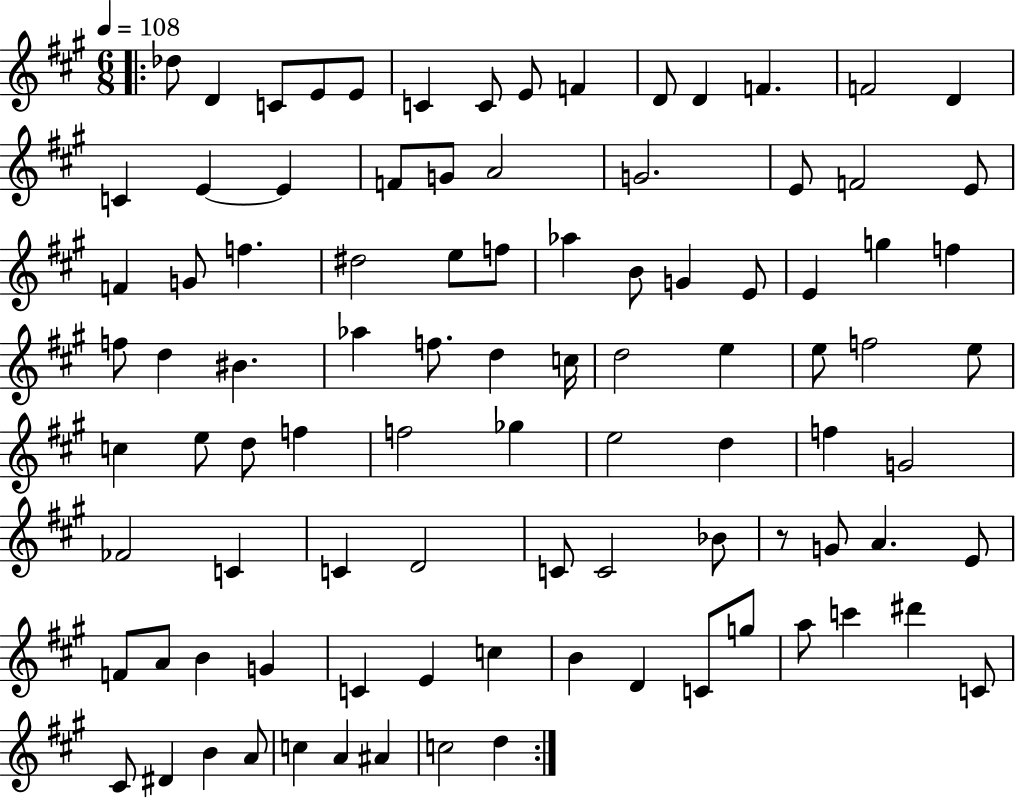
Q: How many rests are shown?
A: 1